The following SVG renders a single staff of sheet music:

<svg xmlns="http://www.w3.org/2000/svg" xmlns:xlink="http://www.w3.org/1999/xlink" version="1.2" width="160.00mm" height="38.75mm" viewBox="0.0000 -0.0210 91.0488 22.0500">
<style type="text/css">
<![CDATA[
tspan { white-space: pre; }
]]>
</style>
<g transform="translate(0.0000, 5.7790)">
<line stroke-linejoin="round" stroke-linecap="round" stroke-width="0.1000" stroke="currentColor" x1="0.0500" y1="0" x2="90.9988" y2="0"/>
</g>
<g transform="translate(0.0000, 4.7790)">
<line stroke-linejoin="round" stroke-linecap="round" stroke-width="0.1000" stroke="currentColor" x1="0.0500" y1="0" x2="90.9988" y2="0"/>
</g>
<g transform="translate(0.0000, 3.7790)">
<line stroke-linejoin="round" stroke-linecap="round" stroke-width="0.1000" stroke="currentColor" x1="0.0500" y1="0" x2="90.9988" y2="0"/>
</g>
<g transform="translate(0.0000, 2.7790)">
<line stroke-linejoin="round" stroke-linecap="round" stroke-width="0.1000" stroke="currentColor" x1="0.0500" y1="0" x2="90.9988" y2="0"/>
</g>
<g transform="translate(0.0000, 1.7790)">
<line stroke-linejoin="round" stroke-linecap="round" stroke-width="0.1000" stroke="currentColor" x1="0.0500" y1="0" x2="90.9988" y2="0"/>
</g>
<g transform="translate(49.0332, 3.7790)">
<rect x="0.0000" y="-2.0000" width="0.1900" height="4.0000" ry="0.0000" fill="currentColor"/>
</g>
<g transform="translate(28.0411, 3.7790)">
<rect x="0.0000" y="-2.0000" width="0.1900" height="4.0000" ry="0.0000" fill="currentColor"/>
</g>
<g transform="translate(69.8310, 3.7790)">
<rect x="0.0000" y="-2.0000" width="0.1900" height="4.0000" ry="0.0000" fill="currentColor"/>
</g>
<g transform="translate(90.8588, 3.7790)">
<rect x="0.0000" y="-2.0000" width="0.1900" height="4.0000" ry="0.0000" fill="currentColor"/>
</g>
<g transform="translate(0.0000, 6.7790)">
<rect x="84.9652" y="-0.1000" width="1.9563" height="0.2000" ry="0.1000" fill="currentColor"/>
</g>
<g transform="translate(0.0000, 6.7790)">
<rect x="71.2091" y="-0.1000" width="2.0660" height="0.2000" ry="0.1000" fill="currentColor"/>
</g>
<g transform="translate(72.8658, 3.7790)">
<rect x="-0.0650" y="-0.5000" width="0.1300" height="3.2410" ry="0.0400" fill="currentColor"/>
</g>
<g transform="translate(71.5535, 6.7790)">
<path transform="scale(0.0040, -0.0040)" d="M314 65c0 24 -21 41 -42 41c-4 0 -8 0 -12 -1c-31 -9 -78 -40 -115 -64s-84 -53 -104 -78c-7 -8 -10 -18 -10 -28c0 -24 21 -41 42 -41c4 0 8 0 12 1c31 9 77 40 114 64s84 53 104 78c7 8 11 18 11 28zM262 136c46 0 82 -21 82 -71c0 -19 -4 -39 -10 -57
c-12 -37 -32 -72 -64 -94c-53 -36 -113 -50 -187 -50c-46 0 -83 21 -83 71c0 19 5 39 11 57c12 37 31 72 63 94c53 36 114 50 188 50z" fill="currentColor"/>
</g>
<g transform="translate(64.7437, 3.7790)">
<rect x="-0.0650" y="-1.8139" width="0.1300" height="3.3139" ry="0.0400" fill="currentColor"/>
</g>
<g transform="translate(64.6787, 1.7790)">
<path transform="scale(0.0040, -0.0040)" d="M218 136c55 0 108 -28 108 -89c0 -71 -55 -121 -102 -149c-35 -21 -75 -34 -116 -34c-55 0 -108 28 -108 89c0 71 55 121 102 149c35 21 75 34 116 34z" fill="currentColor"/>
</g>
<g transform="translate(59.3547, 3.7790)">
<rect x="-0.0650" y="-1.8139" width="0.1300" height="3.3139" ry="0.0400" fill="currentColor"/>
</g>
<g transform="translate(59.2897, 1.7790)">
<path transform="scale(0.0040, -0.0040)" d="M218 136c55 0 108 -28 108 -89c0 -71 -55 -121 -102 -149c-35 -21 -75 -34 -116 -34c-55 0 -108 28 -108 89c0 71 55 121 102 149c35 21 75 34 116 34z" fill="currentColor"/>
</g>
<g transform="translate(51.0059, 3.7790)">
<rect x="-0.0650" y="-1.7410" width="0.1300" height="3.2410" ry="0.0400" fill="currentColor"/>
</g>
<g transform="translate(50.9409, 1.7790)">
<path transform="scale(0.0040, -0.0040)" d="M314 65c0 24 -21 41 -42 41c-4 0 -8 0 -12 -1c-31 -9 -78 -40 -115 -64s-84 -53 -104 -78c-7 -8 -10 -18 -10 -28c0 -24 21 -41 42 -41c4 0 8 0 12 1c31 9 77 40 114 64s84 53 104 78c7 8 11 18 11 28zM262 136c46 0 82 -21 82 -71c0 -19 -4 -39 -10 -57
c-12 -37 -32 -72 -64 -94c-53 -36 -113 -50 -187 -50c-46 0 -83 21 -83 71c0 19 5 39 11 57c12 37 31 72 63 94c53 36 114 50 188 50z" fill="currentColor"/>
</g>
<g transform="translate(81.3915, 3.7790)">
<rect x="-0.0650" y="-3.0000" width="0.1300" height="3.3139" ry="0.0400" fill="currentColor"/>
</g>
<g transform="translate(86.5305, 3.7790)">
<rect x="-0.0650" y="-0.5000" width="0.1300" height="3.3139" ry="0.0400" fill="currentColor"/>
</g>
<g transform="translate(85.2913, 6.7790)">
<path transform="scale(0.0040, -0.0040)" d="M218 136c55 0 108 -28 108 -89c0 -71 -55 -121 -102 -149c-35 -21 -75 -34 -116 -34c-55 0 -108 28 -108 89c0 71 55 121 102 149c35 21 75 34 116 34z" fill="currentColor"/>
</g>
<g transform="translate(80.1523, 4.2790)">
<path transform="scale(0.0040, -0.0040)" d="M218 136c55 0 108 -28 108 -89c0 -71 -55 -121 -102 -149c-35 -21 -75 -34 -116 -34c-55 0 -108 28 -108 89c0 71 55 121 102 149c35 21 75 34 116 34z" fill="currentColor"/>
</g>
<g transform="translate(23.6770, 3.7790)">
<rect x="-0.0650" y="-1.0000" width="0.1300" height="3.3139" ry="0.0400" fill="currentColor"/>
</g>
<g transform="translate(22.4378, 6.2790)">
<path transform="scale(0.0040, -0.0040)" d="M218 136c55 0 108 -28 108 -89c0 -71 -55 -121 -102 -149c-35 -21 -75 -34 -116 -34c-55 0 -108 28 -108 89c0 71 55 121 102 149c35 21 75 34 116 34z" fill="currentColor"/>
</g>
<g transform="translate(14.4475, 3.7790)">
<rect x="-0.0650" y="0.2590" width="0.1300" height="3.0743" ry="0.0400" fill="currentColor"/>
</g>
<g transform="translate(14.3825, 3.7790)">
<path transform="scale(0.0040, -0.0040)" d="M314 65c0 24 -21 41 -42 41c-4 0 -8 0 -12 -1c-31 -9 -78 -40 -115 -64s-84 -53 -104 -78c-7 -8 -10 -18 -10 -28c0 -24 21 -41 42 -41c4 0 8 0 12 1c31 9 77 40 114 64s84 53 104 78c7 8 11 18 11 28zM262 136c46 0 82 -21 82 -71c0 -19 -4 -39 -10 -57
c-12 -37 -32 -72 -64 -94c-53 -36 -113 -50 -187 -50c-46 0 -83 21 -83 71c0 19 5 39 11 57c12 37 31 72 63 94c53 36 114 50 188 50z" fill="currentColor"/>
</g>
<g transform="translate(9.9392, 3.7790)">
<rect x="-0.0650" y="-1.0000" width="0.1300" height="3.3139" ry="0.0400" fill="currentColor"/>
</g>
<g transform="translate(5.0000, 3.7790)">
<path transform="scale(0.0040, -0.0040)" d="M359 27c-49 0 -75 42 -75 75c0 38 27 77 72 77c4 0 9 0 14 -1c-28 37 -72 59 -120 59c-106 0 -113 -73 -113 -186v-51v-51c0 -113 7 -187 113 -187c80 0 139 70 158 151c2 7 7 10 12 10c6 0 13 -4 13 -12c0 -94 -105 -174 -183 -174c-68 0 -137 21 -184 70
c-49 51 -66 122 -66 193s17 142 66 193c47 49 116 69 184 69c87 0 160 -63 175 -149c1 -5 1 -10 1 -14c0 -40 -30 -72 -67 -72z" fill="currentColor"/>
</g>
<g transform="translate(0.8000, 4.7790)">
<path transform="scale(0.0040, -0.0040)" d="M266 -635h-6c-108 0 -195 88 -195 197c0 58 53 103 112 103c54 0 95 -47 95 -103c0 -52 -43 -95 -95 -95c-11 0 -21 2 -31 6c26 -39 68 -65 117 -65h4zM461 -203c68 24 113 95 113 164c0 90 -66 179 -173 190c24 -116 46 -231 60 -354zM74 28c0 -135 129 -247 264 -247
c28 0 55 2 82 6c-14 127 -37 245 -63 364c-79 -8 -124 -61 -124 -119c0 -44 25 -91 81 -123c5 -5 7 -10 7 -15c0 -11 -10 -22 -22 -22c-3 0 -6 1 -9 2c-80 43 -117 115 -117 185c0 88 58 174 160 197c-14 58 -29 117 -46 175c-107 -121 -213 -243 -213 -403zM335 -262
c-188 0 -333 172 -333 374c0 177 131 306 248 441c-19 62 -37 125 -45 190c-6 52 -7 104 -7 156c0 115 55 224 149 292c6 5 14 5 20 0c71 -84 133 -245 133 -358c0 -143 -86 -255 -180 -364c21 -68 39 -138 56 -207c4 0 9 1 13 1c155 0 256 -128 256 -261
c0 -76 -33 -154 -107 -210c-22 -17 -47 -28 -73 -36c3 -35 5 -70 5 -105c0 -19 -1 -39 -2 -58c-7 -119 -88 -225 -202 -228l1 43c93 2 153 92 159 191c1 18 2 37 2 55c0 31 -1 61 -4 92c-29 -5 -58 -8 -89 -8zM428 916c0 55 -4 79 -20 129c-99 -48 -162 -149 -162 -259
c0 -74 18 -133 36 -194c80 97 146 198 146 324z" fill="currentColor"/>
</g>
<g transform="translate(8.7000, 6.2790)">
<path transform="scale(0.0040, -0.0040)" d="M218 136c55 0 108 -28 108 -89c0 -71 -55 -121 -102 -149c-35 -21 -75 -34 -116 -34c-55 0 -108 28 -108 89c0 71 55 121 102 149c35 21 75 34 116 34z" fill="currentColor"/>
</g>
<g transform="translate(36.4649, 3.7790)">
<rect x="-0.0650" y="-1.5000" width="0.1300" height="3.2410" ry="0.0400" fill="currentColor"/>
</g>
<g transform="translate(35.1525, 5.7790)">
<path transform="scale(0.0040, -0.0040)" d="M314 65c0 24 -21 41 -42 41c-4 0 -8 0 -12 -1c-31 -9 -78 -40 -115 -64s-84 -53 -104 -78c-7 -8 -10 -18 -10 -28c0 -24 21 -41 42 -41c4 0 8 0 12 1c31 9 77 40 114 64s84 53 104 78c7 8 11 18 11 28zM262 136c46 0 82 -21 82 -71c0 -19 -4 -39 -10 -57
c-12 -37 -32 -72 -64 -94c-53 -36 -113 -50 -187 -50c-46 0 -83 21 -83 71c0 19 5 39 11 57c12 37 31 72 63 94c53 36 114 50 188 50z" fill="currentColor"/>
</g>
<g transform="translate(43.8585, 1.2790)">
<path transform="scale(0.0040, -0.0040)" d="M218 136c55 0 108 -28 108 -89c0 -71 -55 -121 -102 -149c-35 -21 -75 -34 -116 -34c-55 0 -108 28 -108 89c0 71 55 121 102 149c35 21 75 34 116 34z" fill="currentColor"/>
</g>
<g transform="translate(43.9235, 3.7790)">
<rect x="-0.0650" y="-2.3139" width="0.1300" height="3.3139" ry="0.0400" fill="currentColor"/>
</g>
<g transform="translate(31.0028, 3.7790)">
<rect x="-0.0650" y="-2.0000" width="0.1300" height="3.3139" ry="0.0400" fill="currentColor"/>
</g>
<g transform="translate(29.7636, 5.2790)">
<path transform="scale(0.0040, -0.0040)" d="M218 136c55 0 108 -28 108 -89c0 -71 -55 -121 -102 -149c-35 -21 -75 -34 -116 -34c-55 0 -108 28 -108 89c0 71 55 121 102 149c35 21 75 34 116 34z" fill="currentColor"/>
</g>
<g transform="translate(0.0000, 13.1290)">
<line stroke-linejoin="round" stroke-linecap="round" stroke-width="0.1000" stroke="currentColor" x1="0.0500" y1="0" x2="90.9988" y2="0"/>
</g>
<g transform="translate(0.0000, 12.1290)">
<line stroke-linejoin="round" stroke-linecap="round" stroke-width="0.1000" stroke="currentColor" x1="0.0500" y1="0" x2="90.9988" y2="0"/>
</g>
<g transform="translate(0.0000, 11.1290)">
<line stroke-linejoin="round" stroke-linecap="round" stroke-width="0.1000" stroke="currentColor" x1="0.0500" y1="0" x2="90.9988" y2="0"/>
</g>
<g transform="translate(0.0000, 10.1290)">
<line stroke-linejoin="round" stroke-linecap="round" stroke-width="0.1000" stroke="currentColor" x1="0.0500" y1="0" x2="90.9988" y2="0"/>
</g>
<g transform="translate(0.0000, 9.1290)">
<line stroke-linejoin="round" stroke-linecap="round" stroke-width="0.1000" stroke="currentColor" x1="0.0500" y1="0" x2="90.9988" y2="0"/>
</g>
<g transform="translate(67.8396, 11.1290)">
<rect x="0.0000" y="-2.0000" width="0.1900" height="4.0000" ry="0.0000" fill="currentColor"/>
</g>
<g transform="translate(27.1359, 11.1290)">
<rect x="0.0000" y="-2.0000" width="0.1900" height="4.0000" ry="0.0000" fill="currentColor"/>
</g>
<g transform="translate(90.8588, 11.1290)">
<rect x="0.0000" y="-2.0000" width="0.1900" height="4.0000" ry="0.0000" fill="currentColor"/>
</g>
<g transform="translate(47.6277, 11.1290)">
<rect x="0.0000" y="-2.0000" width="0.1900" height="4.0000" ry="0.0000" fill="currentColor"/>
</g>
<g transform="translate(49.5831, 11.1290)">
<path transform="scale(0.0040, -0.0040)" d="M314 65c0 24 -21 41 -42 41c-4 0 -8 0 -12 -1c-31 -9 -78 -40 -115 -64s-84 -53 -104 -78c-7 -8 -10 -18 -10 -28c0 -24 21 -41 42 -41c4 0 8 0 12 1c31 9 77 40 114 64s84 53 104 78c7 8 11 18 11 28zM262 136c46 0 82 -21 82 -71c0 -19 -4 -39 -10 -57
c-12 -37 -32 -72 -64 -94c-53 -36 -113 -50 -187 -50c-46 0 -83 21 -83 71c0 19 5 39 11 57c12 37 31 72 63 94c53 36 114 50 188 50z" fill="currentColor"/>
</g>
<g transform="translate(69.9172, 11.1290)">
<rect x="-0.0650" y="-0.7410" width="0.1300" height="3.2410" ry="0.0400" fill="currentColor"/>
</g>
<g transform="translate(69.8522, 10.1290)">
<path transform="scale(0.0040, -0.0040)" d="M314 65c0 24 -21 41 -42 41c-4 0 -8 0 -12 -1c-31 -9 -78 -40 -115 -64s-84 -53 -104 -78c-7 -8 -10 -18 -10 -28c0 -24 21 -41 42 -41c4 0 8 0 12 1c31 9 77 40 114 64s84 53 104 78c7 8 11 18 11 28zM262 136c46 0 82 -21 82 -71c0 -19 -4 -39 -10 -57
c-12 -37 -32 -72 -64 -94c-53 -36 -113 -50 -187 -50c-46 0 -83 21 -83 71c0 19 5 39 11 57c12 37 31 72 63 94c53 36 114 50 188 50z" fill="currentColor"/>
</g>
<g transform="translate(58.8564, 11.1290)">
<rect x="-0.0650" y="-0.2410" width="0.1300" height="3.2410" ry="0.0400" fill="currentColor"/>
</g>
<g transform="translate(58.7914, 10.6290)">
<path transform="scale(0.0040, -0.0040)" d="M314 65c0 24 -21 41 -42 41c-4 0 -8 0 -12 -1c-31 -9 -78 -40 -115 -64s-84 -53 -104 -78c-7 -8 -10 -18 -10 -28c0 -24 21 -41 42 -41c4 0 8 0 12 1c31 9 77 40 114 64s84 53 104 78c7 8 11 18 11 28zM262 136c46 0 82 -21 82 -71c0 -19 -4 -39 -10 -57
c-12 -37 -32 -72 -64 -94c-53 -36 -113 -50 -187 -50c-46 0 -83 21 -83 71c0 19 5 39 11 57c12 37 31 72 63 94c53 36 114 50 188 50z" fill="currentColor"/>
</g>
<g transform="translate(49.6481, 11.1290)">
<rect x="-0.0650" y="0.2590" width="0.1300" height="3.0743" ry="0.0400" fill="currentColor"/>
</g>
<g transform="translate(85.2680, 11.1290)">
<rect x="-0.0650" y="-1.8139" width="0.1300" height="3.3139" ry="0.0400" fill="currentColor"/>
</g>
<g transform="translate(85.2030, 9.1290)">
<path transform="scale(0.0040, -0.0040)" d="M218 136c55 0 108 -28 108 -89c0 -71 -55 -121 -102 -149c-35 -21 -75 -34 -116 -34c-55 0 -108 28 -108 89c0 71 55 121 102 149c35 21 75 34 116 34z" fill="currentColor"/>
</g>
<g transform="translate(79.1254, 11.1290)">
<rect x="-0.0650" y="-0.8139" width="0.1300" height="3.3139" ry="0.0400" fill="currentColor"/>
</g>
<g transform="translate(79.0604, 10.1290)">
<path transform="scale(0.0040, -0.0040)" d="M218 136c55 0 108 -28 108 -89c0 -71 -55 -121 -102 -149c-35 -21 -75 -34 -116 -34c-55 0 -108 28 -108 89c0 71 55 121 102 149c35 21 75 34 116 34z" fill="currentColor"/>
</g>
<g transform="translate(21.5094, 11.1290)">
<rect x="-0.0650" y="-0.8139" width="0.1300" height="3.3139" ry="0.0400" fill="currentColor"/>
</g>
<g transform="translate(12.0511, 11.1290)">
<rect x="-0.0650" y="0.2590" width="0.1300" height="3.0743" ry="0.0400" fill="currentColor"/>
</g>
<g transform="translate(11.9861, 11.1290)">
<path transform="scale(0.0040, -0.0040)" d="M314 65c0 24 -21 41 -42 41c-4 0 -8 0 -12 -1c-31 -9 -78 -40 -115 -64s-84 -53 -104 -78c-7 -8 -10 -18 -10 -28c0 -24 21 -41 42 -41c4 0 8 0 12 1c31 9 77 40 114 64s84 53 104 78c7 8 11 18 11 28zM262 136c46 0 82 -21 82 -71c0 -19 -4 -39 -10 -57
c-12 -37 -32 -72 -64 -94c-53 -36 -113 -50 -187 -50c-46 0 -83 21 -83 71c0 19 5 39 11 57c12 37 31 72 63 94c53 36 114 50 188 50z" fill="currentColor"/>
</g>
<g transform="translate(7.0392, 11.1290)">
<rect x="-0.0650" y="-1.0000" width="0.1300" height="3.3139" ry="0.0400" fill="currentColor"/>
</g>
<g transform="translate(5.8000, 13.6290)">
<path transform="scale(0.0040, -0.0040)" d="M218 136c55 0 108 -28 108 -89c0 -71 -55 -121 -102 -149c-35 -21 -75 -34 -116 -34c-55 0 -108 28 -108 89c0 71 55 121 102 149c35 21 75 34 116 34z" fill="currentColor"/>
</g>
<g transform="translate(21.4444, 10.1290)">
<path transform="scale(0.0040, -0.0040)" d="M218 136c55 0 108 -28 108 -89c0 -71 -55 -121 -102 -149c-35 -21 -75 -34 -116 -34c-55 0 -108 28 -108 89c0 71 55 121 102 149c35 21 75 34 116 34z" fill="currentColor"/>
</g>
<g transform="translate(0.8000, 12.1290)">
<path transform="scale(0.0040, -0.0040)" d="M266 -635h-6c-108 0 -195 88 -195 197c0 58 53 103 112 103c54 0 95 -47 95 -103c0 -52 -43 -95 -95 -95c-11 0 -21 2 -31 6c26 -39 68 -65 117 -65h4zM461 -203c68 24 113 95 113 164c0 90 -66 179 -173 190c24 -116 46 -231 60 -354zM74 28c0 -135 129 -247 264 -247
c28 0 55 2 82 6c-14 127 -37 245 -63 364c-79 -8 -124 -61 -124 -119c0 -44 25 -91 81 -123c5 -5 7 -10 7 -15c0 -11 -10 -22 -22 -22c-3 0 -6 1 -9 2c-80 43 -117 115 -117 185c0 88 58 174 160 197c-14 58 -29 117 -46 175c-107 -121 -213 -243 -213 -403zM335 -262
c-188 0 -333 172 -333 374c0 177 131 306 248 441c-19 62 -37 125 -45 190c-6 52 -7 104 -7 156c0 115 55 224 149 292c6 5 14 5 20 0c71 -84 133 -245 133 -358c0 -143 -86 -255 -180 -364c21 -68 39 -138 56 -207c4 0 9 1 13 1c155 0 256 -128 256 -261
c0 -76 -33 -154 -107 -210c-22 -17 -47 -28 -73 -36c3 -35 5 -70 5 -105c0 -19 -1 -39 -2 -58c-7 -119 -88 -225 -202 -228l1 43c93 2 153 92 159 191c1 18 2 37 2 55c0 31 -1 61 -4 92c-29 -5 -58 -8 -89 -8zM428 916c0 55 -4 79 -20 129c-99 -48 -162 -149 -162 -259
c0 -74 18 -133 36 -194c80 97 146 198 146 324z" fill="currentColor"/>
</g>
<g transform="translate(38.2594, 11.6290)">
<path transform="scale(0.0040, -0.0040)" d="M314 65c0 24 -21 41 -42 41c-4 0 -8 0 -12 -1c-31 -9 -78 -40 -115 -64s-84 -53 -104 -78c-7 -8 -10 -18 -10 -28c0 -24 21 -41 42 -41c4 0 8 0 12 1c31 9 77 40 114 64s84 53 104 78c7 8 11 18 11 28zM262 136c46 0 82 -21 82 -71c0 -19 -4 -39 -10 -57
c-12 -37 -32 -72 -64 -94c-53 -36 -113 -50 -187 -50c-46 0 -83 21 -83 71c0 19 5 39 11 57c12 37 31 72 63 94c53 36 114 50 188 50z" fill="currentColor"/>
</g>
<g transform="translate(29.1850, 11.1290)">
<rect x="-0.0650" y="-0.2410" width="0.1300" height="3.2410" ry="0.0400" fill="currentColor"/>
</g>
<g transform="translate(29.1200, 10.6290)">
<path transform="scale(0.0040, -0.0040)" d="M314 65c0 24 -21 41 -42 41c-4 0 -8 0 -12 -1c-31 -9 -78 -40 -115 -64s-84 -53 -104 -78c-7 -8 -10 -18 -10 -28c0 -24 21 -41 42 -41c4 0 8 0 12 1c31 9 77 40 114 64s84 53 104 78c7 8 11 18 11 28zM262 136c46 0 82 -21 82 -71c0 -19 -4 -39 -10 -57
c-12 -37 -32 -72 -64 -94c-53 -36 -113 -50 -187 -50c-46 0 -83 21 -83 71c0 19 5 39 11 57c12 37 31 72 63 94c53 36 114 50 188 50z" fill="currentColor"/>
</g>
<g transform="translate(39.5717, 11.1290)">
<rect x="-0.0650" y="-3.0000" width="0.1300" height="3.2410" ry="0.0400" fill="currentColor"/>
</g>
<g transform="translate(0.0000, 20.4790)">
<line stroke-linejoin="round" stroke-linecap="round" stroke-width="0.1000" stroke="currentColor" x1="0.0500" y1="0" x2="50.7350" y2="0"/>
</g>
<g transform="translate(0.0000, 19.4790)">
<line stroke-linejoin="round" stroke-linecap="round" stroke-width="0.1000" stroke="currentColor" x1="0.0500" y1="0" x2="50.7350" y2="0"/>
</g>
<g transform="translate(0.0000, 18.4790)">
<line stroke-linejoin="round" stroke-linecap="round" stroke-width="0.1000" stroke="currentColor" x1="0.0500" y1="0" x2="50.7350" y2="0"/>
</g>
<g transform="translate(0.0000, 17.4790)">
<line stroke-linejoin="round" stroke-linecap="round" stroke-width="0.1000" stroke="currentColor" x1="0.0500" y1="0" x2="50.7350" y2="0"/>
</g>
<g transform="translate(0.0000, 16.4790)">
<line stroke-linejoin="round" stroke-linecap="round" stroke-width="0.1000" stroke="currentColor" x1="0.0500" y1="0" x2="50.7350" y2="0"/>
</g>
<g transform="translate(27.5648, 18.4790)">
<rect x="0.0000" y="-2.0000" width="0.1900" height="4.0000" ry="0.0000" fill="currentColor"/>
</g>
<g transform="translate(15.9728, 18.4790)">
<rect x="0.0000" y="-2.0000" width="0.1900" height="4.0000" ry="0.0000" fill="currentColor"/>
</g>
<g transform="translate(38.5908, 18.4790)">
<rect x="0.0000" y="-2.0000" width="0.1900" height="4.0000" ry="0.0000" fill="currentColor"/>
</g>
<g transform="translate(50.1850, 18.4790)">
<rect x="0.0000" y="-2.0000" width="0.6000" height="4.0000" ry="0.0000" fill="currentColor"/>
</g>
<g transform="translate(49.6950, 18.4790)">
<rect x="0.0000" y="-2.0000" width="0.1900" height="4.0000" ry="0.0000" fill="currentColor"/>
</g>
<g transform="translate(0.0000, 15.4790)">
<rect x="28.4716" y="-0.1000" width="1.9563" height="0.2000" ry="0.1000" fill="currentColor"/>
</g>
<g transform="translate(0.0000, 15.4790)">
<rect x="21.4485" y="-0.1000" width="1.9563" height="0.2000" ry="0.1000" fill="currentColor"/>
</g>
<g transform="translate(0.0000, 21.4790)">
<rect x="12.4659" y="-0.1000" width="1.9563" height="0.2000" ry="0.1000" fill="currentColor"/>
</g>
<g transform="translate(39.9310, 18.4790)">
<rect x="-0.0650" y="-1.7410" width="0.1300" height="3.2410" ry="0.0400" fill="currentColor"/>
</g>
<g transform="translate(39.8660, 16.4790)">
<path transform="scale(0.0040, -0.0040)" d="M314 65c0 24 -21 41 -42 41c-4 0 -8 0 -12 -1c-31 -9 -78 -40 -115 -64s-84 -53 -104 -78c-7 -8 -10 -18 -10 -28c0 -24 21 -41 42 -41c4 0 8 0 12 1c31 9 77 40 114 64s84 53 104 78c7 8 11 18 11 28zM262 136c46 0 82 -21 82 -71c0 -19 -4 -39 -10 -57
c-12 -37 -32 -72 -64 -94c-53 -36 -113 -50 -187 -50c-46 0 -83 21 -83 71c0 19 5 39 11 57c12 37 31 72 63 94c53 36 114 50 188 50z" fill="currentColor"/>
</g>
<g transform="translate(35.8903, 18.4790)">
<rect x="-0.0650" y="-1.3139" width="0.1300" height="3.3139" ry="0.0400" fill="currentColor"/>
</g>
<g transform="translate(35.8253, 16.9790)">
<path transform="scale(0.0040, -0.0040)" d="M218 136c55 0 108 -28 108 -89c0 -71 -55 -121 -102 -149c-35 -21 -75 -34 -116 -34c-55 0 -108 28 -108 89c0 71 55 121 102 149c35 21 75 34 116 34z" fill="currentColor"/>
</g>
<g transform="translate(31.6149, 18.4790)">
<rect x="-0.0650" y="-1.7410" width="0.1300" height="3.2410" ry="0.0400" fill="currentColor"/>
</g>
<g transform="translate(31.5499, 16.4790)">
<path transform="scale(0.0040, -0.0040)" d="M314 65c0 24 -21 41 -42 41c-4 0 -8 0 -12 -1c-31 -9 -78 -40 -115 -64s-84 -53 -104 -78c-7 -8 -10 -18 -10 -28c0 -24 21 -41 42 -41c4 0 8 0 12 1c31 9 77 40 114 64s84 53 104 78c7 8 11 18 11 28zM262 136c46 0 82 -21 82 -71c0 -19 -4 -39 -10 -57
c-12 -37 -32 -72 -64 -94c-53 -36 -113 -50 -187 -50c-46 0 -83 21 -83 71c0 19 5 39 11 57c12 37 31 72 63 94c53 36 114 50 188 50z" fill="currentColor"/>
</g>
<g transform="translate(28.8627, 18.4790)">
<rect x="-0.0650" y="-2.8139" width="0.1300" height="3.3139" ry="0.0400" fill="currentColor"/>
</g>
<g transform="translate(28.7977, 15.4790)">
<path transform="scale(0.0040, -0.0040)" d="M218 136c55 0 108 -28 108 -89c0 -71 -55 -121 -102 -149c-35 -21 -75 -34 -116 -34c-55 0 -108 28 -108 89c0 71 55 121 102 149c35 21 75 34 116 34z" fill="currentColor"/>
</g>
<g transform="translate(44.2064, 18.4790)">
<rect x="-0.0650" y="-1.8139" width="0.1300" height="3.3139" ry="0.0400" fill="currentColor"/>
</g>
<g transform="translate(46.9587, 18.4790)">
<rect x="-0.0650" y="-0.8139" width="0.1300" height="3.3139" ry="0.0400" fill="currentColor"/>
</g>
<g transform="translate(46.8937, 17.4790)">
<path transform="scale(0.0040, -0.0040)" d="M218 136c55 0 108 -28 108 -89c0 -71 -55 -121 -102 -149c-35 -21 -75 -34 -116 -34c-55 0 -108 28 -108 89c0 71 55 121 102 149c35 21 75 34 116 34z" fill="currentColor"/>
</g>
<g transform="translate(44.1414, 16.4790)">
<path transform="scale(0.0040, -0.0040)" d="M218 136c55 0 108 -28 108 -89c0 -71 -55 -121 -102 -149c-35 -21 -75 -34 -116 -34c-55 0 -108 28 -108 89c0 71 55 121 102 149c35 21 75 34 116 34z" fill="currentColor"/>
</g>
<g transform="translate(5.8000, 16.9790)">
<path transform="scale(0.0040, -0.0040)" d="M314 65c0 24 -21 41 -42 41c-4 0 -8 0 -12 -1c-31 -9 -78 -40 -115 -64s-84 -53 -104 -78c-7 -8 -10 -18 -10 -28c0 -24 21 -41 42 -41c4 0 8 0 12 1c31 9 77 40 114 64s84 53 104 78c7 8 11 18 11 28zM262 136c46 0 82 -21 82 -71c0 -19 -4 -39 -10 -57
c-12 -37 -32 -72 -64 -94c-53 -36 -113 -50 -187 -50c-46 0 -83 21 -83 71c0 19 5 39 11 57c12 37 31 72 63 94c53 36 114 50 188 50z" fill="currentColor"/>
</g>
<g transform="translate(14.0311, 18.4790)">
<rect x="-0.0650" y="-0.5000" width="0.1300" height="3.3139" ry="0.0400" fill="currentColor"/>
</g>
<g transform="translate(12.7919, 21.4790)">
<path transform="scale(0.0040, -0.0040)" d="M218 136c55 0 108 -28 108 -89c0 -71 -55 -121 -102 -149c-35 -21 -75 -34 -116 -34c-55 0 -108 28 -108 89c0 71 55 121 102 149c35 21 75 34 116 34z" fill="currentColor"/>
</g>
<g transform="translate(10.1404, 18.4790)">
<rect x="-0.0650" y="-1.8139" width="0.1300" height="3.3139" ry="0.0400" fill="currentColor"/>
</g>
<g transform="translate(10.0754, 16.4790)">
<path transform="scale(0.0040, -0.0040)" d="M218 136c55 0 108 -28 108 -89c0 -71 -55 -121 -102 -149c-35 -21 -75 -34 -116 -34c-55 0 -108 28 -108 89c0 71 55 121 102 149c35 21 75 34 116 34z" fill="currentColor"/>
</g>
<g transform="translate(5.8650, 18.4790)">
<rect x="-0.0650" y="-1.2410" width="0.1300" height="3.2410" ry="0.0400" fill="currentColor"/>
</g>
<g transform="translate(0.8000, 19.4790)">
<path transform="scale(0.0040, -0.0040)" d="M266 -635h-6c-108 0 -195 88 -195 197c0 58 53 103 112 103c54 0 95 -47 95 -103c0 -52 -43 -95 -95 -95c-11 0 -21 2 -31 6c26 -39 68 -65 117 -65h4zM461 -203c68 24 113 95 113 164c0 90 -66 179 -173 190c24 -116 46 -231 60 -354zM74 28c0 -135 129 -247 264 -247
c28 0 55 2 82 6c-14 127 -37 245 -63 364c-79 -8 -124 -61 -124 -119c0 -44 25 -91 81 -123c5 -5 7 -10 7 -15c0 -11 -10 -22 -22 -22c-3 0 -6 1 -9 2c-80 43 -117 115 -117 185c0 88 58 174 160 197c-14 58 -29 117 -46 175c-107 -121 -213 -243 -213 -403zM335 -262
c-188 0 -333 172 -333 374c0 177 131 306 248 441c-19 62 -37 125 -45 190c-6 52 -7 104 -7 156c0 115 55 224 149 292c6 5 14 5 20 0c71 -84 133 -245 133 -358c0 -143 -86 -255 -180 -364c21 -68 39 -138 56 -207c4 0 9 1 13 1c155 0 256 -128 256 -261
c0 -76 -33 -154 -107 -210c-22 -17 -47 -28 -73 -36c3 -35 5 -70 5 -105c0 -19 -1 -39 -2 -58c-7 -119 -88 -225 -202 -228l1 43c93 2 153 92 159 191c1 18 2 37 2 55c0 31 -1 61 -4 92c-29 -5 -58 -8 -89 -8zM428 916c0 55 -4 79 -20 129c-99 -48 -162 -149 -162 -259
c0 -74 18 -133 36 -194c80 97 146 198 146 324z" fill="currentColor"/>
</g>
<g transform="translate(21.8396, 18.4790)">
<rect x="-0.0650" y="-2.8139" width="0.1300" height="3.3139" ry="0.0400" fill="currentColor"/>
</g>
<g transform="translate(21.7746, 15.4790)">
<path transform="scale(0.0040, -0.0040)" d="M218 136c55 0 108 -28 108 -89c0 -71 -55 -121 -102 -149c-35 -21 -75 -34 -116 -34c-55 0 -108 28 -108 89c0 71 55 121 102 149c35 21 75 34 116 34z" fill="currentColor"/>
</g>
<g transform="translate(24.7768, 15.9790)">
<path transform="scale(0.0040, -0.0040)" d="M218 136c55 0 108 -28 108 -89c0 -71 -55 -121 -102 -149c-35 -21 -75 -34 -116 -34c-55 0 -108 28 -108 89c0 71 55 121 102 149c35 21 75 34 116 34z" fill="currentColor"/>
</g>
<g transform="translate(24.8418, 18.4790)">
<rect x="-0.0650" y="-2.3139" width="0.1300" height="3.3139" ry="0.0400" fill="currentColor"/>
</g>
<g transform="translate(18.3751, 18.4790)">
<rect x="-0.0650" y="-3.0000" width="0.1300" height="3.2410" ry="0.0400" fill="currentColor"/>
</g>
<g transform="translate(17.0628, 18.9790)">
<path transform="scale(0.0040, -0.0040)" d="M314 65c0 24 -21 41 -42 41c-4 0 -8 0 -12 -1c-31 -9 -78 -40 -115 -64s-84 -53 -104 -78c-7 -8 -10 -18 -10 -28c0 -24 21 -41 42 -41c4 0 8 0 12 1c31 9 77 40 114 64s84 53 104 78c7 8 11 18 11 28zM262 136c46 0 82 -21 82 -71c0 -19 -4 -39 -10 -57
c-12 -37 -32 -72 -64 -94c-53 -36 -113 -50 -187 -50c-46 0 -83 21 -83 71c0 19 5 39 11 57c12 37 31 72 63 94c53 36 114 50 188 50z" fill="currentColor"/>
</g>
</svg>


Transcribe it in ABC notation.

X:1
T:
M:C
L:1/8
K:C
D2 B4 D2 | F2 E4 g2 | f4 f2 f2 | C4 A2 C2 |
D2 B4 d2 | c4 A4 | B4 c4 | d4 d2 f2 |
e4 f2 C2 | A4 a2 g2 | a2 f4 e2 | f4 f2 d2 |]